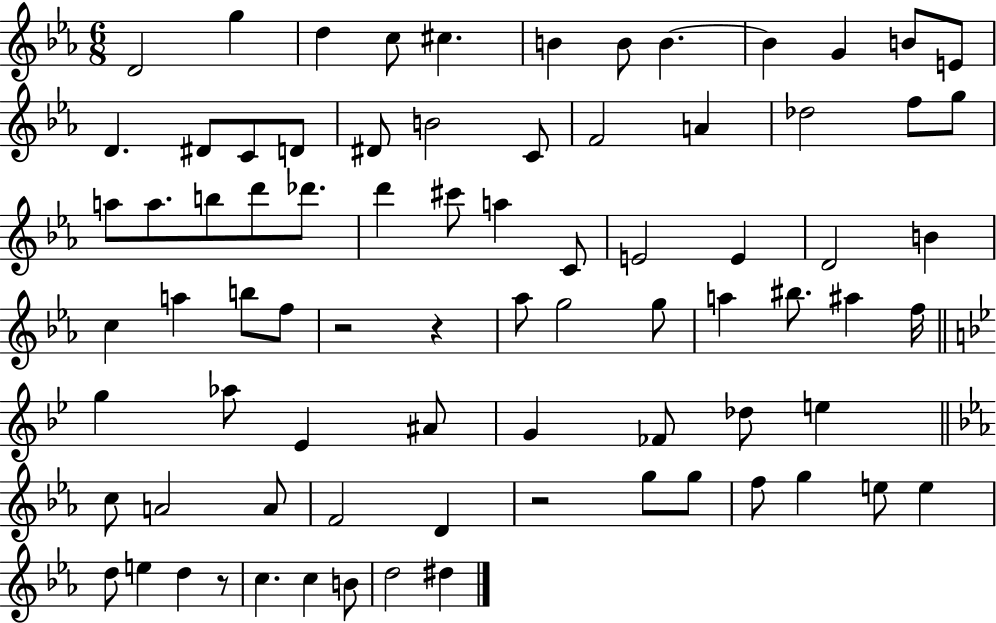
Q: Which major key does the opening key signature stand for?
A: Eb major